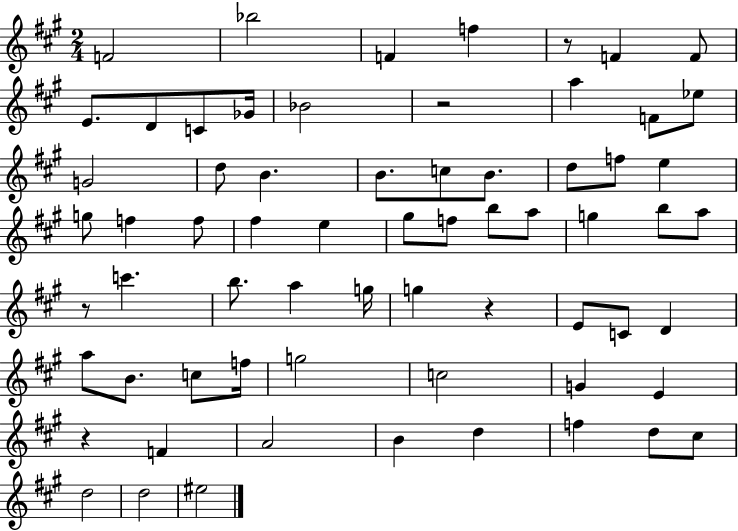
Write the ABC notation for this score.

X:1
T:
M:2/4
L:1/8
K:A
=F4 | _b4 | =F2 =f2 | z =F2 =F |
E3/2 D =C _G/2 | _B4 | z4 | a2 =F _e |
=G4 | d B3 | B3/2 =c B3/2 | d =f e2 |
=g =f2 =f | f2 e2 | g =f b a | =g2 b a |
z =c'3 | b3/2 a2 =g/2 | =g2 z2 | E =C D2 |
a B3/2 =c =f/2 | =g4 | =c4 | =G2 E2 |
z2 =F2 | A4 | B2 d2 | =f2 d c |
d4 | d4 | ^e4 |]